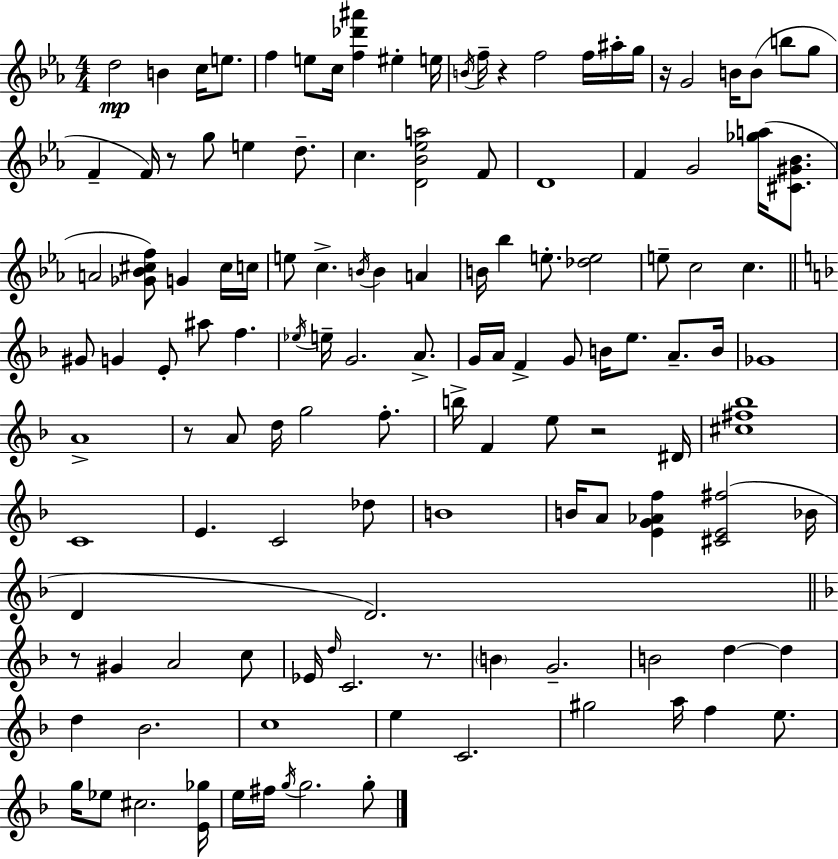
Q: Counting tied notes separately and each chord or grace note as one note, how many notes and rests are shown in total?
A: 127